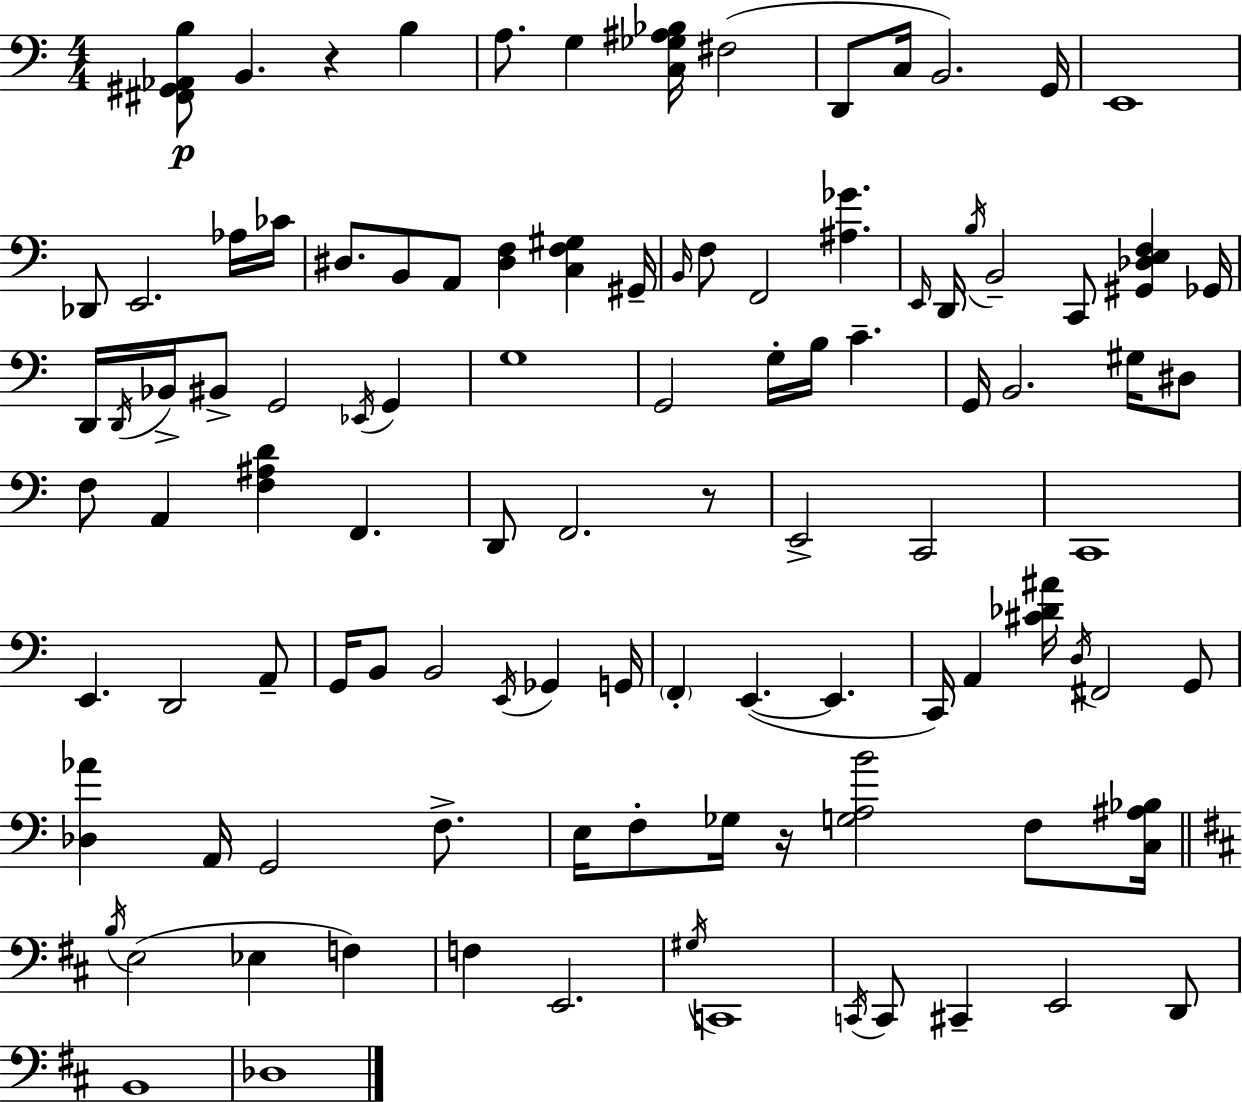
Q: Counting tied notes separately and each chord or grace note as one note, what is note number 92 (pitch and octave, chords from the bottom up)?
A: E2